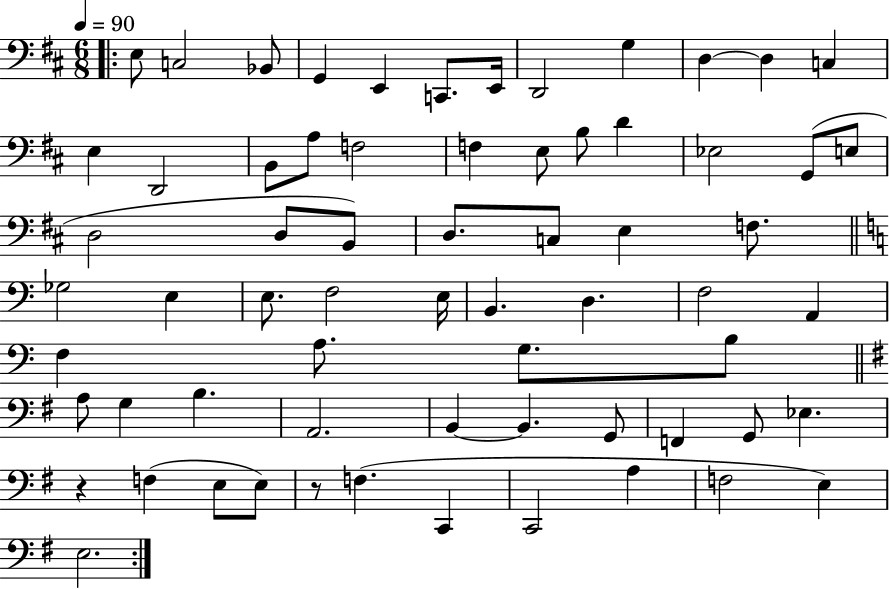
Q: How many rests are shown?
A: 2